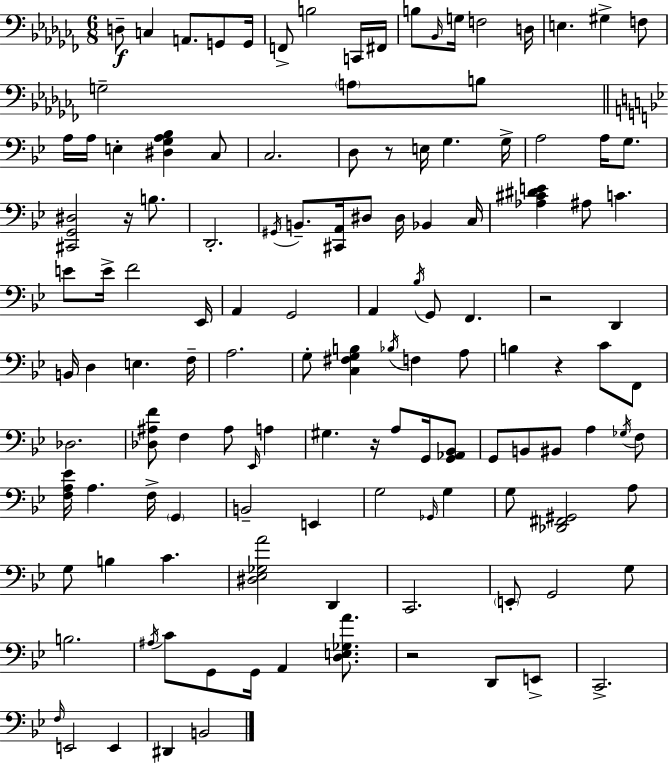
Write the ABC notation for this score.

X:1
T:
M:6/8
L:1/8
K:Abm clef=bass
!f!!tenuto!=D, =C,2 =A,,3/2 =G,, =G,,/2 | !accent!=F,, =B,4 =C,,/2 ^F,,/2 | =B, {_B,,/2} =G,/2 =F,4 =D,/2 | =E,3 !accent!^G,2 =F, |
!tenuto!=G,4 =A, =B, ||
K:Bb clef=bass
A,/2 A,/2 .=E,2 [^D,G,A,B,]2 C, | C,6 | D, z =E,/2 G,3 !accent!G,/2 | A,4 A,/2 G,3/2 |
[^C,,G,,^D,]4 z/2 =B,3/2 | .D,,6 | {/^G,,/2} !tenuto!=B,,3/2 [^C,,A,,]/2 ^D, ^D,/2 _B,,2 =C,/2 | [_A,^C^D=E]2 ^A, =C3 |
=E !accent!=E/2 F4 _E,,/2 | A,,2 G,,4 | A,,2 {/B,/2} G,, F,,3 | z4 D,,2 |
=B,,/2 D,2 =E,3 !tenuto!F,/2 | A,6 | .G, [C,^F,G,=B,]2 {/_B,/2} =F,2 A, | =B,2 z2 C F,, |
_D,6 | [_D,^A,F] F,2 ^A, {E,,/2} =A,2 | ^G,3 z/2 A, =G,,/2 [=G,,_A,,B,,] | G,, =B,, ^B,, A,2 {/_G,/2} F, |
[F,A,E]/2 A,3 !accent!F,/2 G,,2 | !tenuto!=B,,4 =E,,2 | G,4 {_G,,/2} =G,2 | G, [_D,,^F,,^G,,]4 A, |
G, =B,2 C3 | [^D,E,_G,A]4 =D,,2 | C,,6 | .=E,, G,,4 G, |
=B,6 | {/^A,/2} C G,, G,,/2 =A,,2 [D,=E,_G,=A]3/2 | z4 D,, !accent!=E,, | !accent!C,,6 |
{F,/2} =E,,4 =E,,2 | ^D,,2 =B,,4 |]